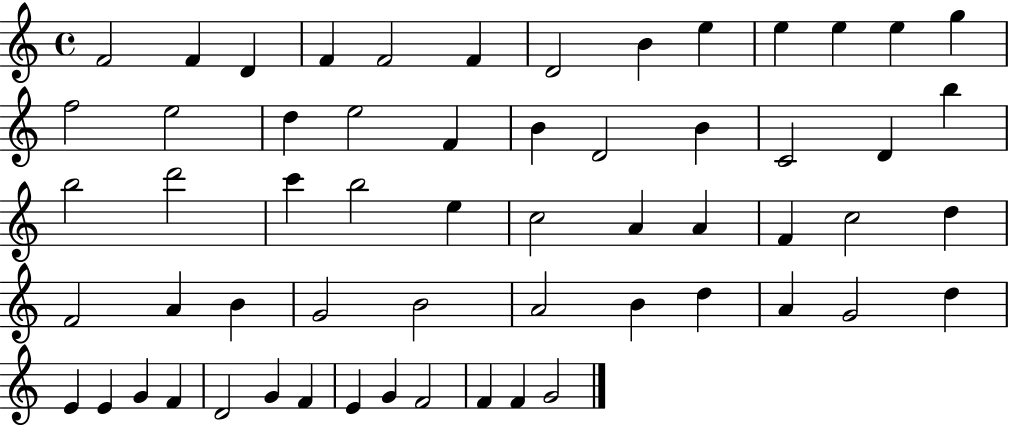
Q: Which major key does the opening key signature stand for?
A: C major